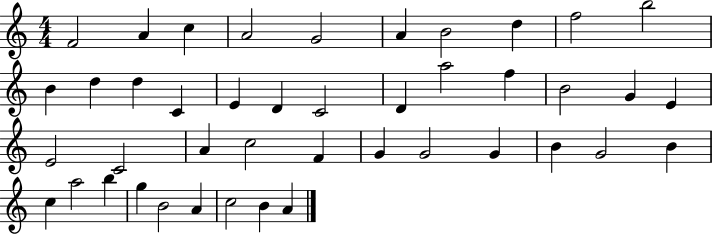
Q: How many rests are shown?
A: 0